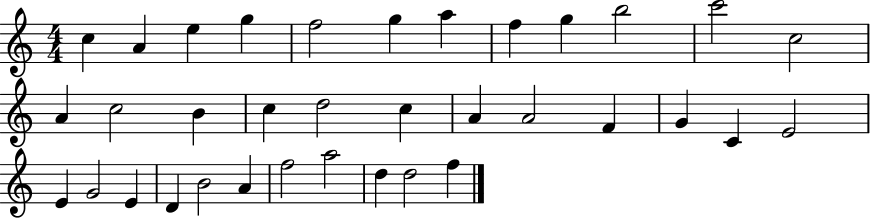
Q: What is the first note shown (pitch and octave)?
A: C5